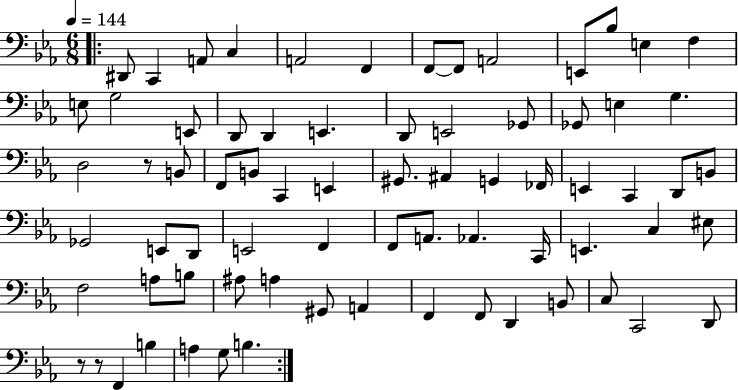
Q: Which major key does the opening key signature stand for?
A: Eb major